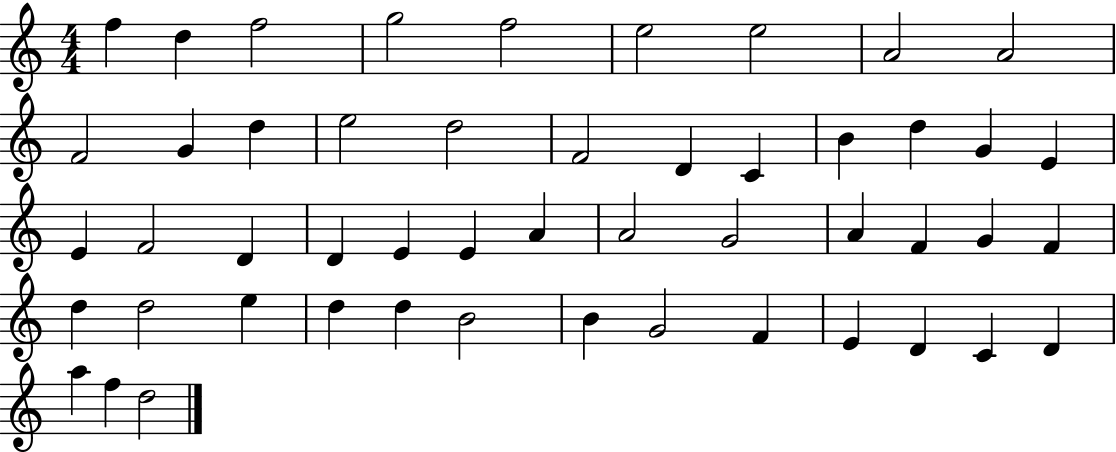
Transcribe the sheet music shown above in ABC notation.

X:1
T:
M:4/4
L:1/8
K:C
f2 d2 f4 | g4 f4 | e4 e4 | A4 A4 |
F4 G2 d2 | e4 d4 | F4 D2 C2 | B2 d2 G2 E2 |
E2 F4 D2 | D2 E2 E2 A2 | A4 G4 | A2 F2 G2 F2 |
d2 d4 e2 | d2 d2 B4 | B2 G4 F2 | E2 D2 C2 D2 |
a2 f2 d4 |]